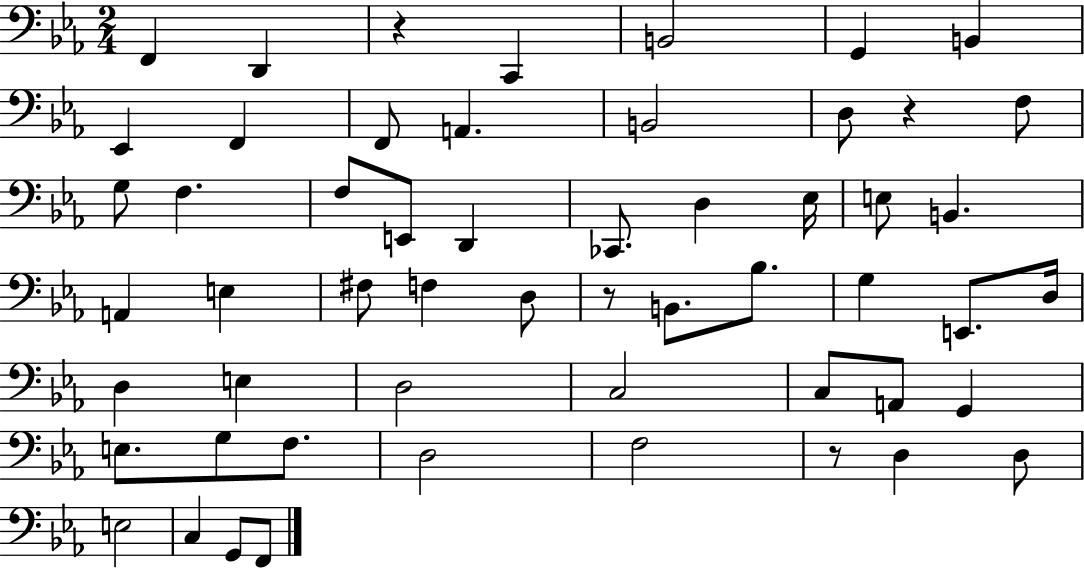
F2/q D2/q R/q C2/q B2/h G2/q B2/q Eb2/q F2/q F2/e A2/q. B2/h D3/e R/q F3/e G3/e F3/q. F3/e E2/e D2/q Cb2/e. D3/q Eb3/s E3/e B2/q. A2/q E3/q F#3/e F3/q D3/e R/e B2/e. Bb3/e. G3/q E2/e. D3/s D3/q E3/q D3/h C3/h C3/e A2/e G2/q E3/e. G3/e F3/e. D3/h F3/h R/e D3/q D3/e E3/h C3/q G2/e F2/e